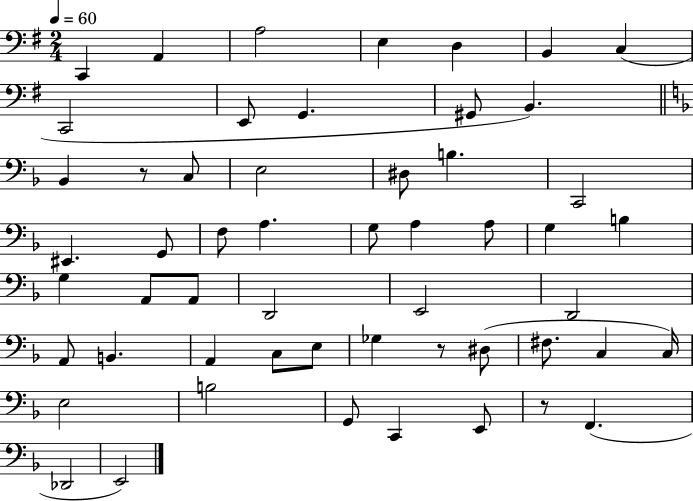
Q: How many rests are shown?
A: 3